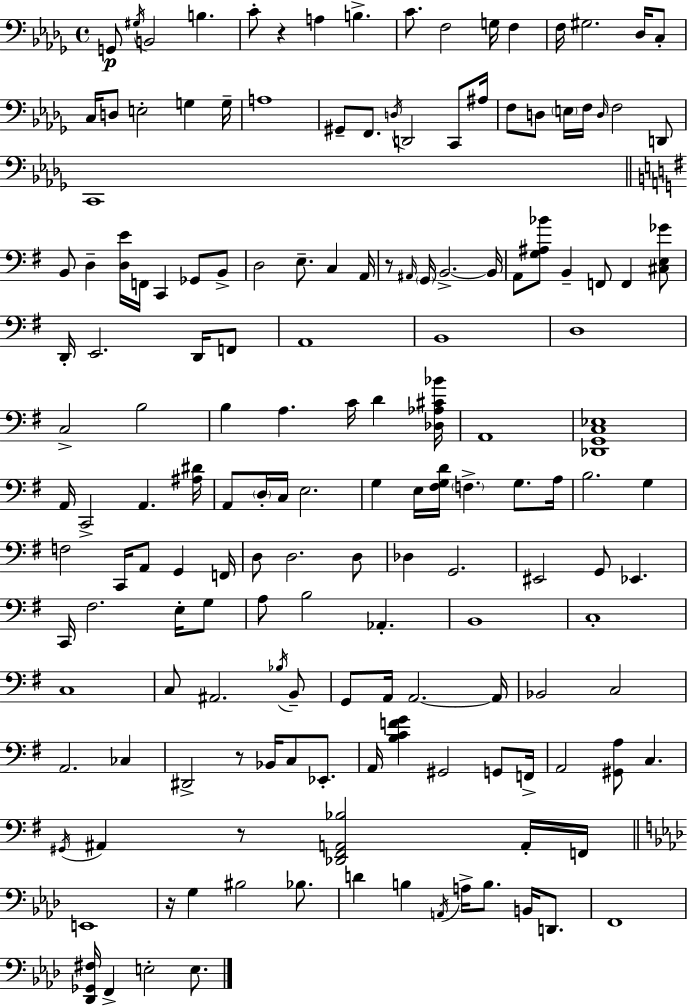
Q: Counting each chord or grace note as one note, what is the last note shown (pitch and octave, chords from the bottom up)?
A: E3